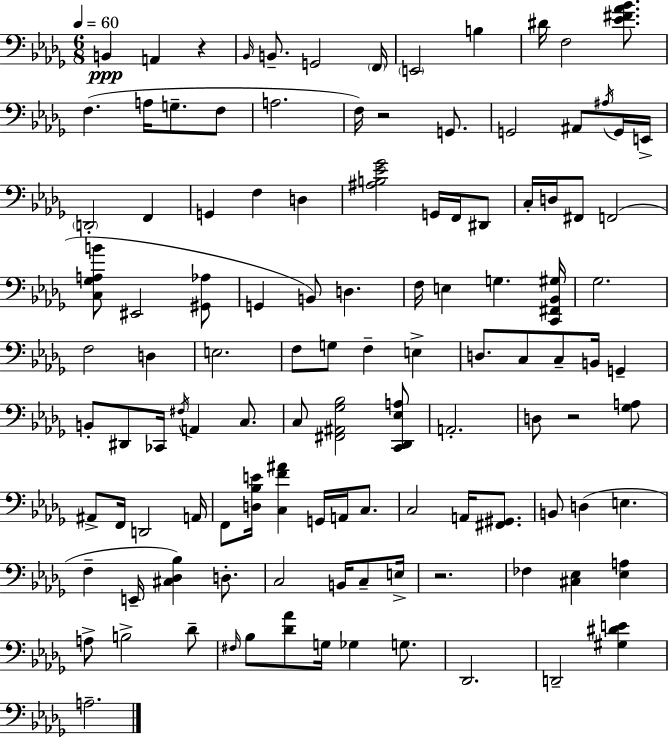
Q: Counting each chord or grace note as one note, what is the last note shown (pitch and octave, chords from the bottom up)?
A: A3